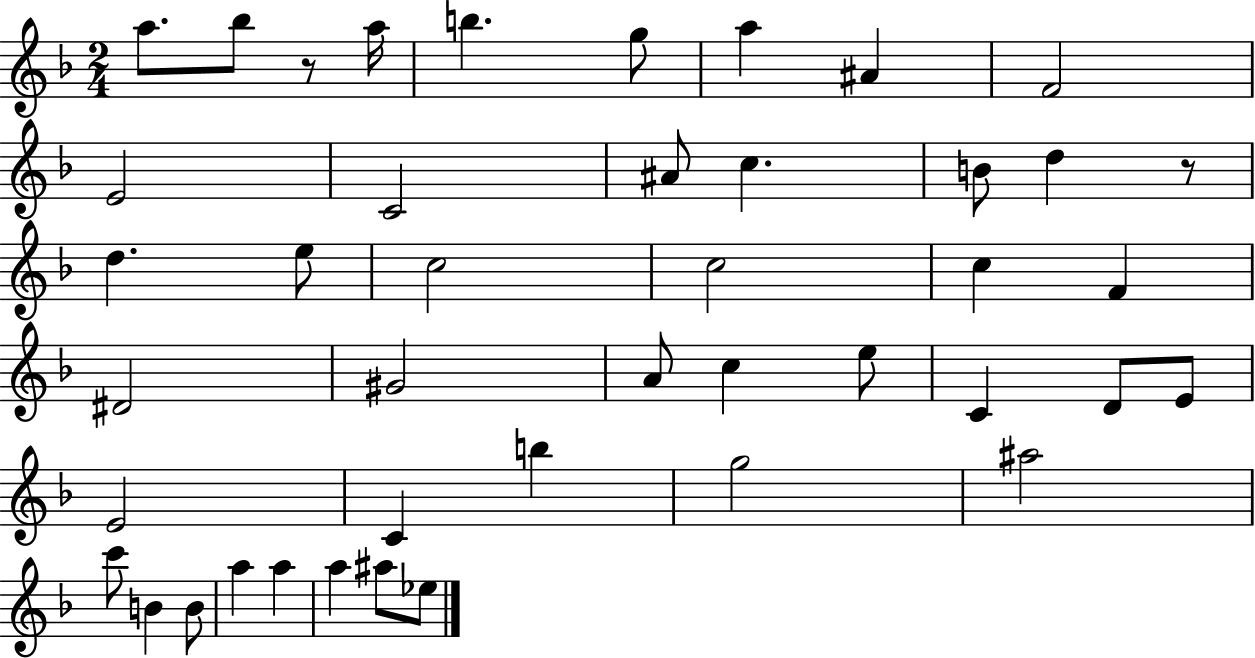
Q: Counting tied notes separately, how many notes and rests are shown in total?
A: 43